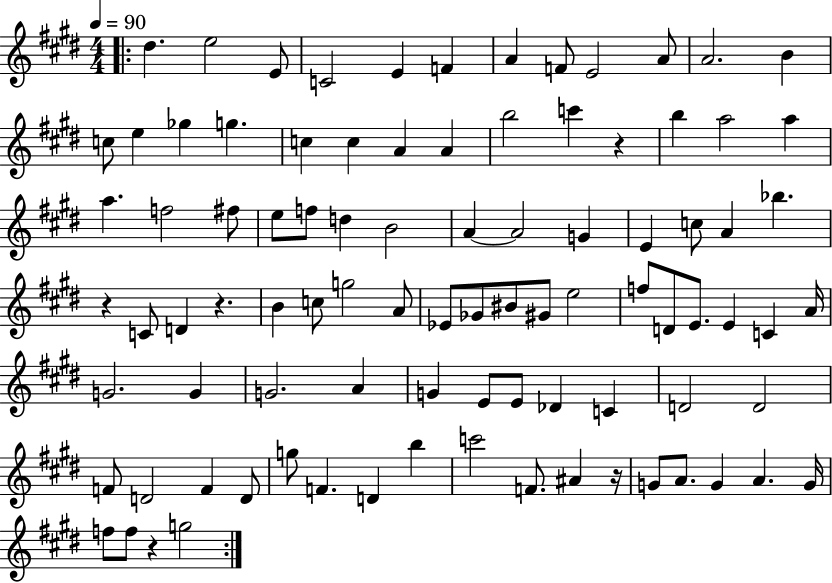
X:1
T:
M:4/4
L:1/8
Q:1/4=90
K:E
|: d3 e4 E | =C4 E2 =F2 | A2 =F E4 A | A6 B2 |
=c e2 _g2 =g3 | =c2 =c2 A2 A2 | b4 =c'2 z2 | b2 a4 a2 |
a3 =f4 ^f | e =f =d2 B4 | A2- A4 =G2 | E2 =c A2 _b3 |
z2 =C =D2 z3 | B2 =c =g4 A | _E _G ^B ^G =e4 | =f =D E3/2 E2 =C2 A/2 |
=G6 =G2 | =G6 A2 | =G2 E E _D2 =C2 | =D4 =D4 |
=F =D4 =F2 =D | =g =F3 =D2 b2 | =c'4 =F3/2 ^A2 z/2 | =G A3/2 =G2 A3 =G/2 |
=f =f z2 =g4 :|